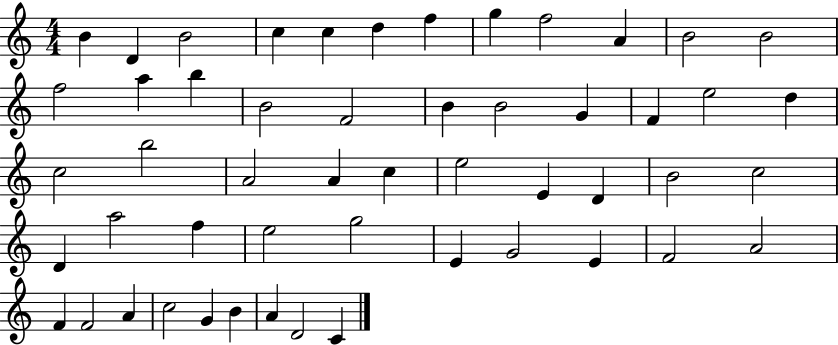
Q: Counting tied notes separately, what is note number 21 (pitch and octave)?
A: F4